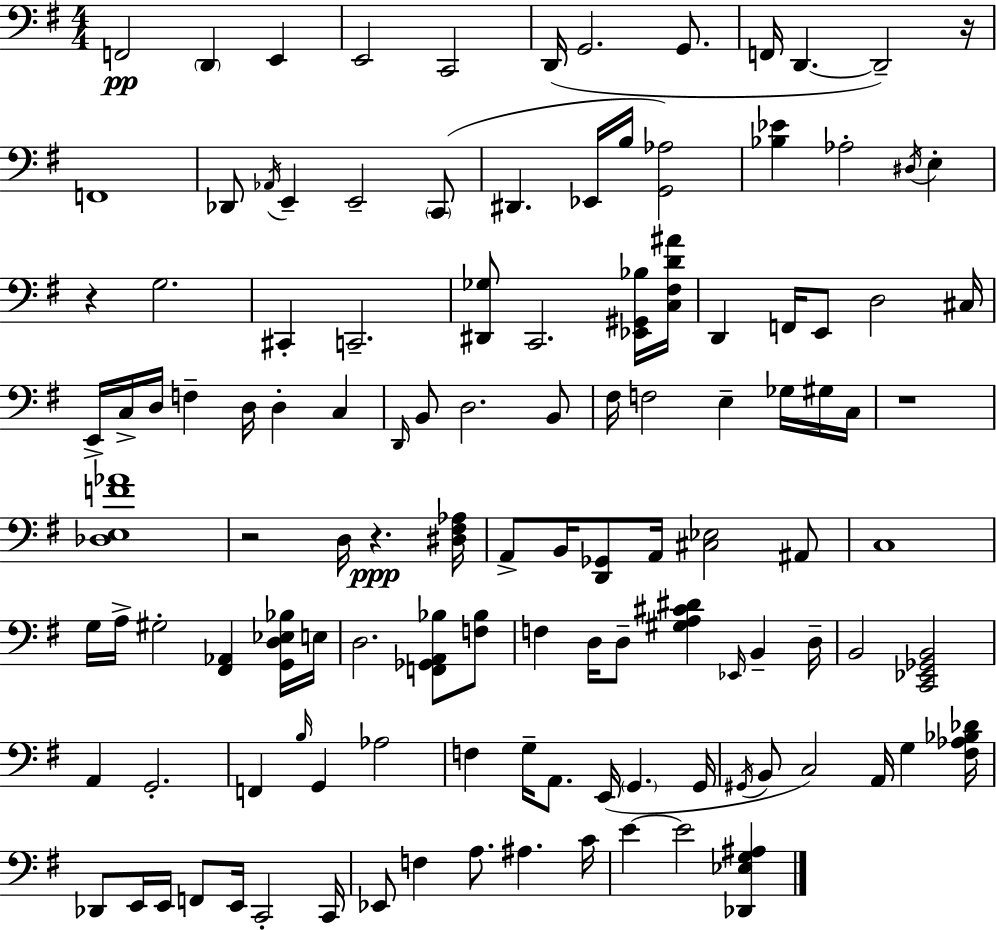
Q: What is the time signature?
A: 4/4